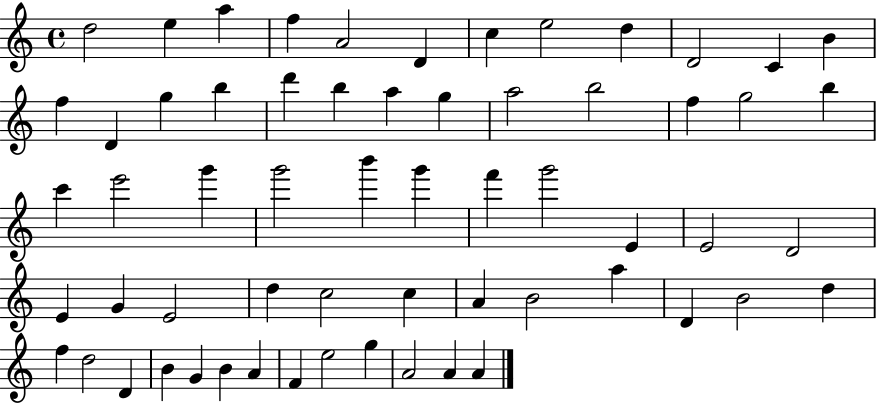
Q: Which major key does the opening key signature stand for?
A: C major